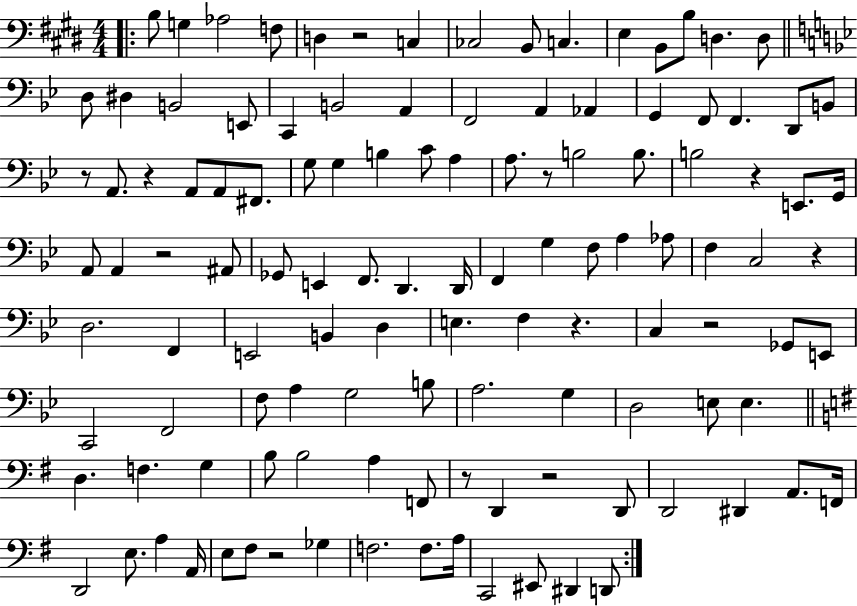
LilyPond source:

{
  \clef bass
  \numericTimeSignature
  \time 4/4
  \key e \major
  \repeat volta 2 { \bar ".|:" b8 g4 aes2 f8 | d4 r2 c4 | ces2 b,8 c4. | e4 b,8 b8 d4. d8 | \break \bar "||" \break \key bes \major d8 dis4 b,2 e,8 | c,4 b,2 a,4 | f,2 a,4 aes,4 | g,4 f,8 f,4. d,8 b,8 | \break r8 a,8. r4 a,8 a,8 fis,8. | g8 g4 b4 c'8 a4 | a8. r8 b2 b8. | b2 r4 e,8. g,16 | \break a,8 a,4 r2 ais,8 | ges,8 e,4 f,8. d,4. d,16 | f,4 g4 f8 a4 aes8 | f4 c2 r4 | \break d2. f,4 | e,2 b,4 d4 | e4. f4 r4. | c4 r2 ges,8 e,8 | \break c,2 f,2 | f8 a4 g2 b8 | a2. g4 | d2 e8 e4. | \break \bar "||" \break \key g \major d4. f4. g4 | b8 b2 a4 f,8 | r8 d,4 r2 d,8 | d,2 dis,4 a,8. f,16 | \break d,2 e8. a4 a,16 | e8 fis8 r2 ges4 | f2. f8. a16 | c,2 eis,8 dis,4 d,8 | \break }
}